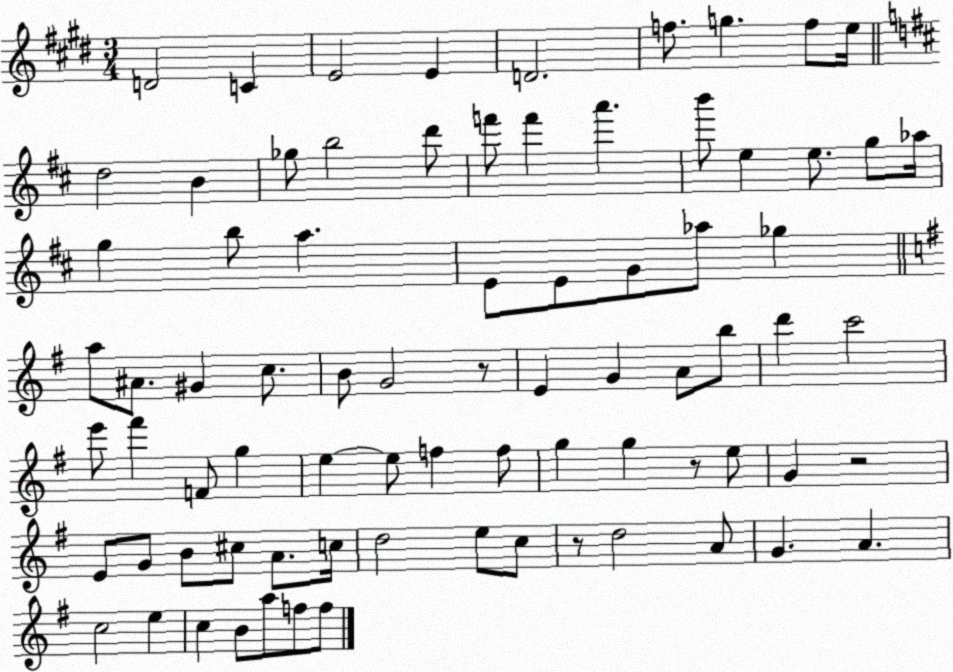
X:1
T:
M:3/4
L:1/8
K:E
=D4 =C2 | E4 E2 | =D6 | =f3/2 =g3 =f e/2 ||
K:D
d4 B2 | _g b4 d' | =f' =f'2 a'3 | b' e2 e3/2 g _a/2 |
g2 b a3 | E E G _a _g2 ||
K:G
a ^A3/2 ^G2 c3/2 | B G4 z | E2 G2 A b | d'2 c'4 |
e' f'2 =F g2 | e2- e =f2 =f | g2 g2 z e | G2 z4 |
E G B ^c A3/2 =c/2 | d4 e c | z d4 A | G3 A3 |
c4 e2 | c2 B a =f =f |]